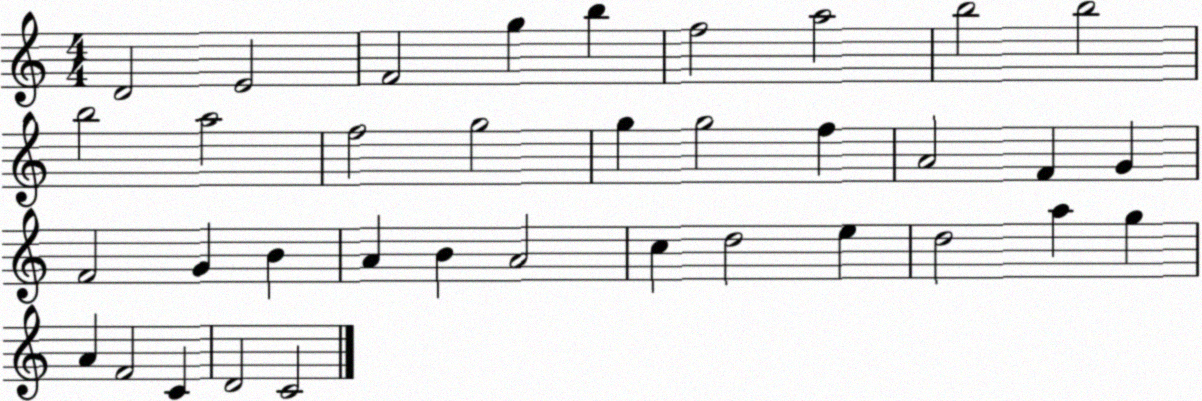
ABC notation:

X:1
T:
M:4/4
L:1/8
K:C
D4 E4 | F4 g2 b2 | f4 a4 | b4 b4 |
b4 a4 | f4 g4 | g2 g4 f2 | A4 F2 G2 |
F4 G2 B2 | A2 B2 A4 | c2 d4 e2 | d4 a2 g2 |
A2 F4 C2 | D4 C4 |]